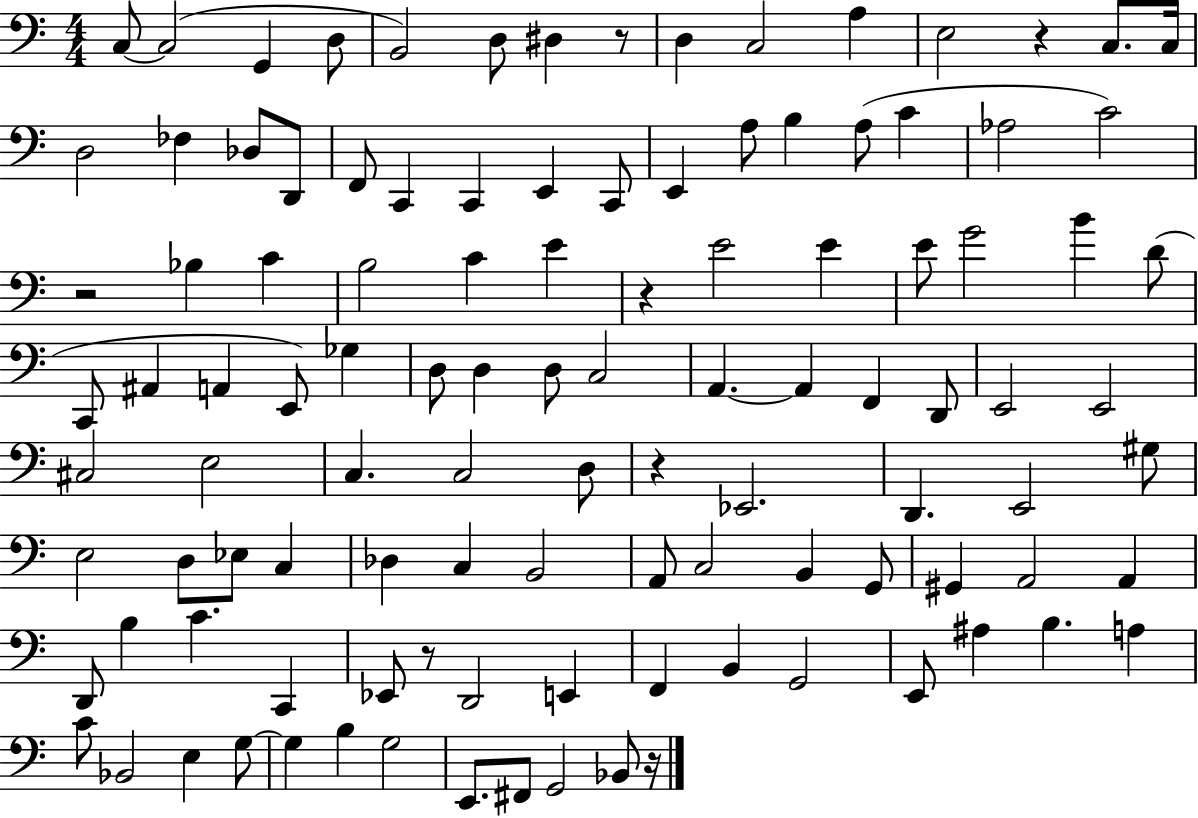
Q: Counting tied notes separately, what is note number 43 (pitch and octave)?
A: A2